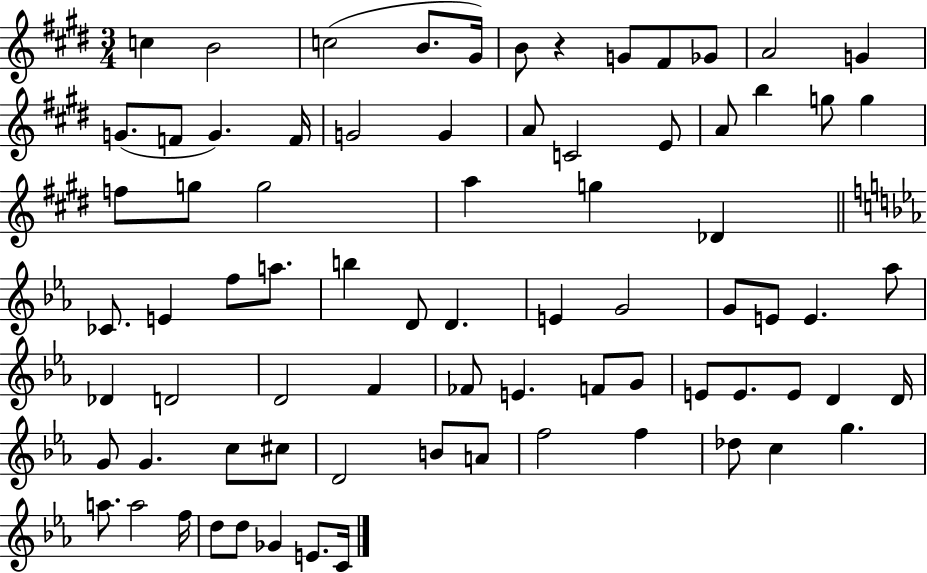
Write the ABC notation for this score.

X:1
T:
M:3/4
L:1/8
K:E
=c2 B4 | (=c4 B3/2 G/2) | B z2 =G F _G | A4 =G2 |
(=G3/2 =F =G3) =F/2 | =G4 =G2 | A =C4 E | A b2 =g =g2 |
=f =g =g4 | a2 =g2 _D2 ||
K:Eb
_C3/2 =E2 f =a3/2 | =b2 D D3 | =E2 G4 | G =E =E3 a |
_D2 =D4 | D4 F2 | _F =E3 =F G | =E =E3/2 =E D2 D/2 |
G G3 c ^c | D4 =B =A | f4 f2 | _d c2 g3 |
=a3/2 =a4 f/2 | d d _G2 =E3/2 C/2 |]